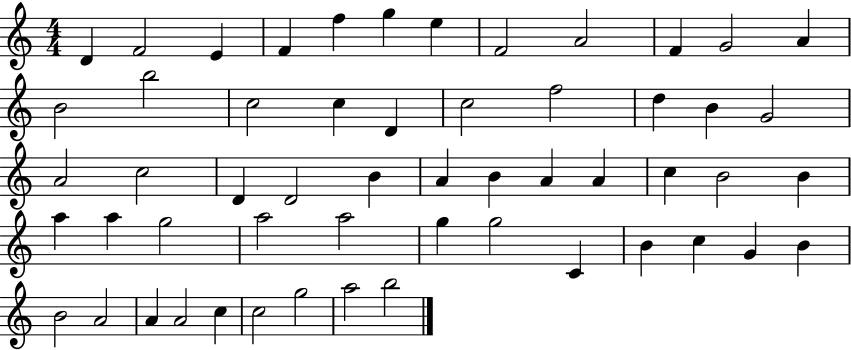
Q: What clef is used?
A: treble